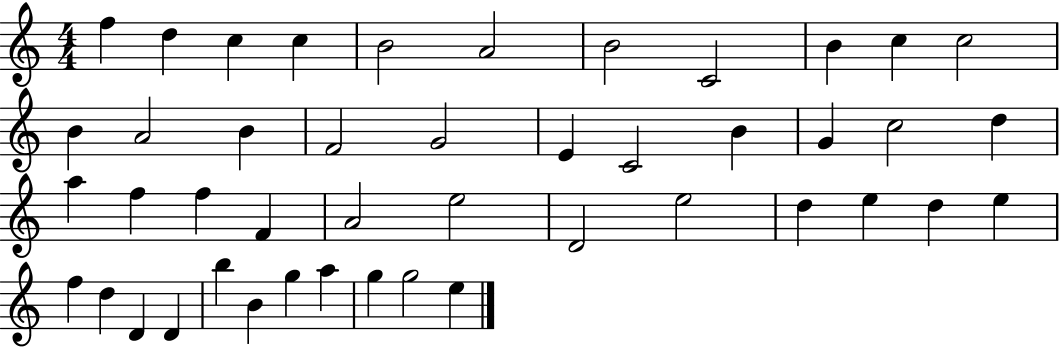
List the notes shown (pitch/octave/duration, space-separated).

F5/q D5/q C5/q C5/q B4/h A4/h B4/h C4/h B4/q C5/q C5/h B4/q A4/h B4/q F4/h G4/h E4/q C4/h B4/q G4/q C5/h D5/q A5/q F5/q F5/q F4/q A4/h E5/h D4/h E5/h D5/q E5/q D5/q E5/q F5/q D5/q D4/q D4/q B5/q B4/q G5/q A5/q G5/q G5/h E5/q